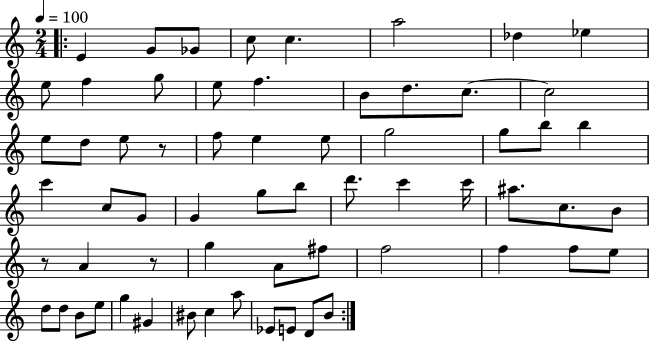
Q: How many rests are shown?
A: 3